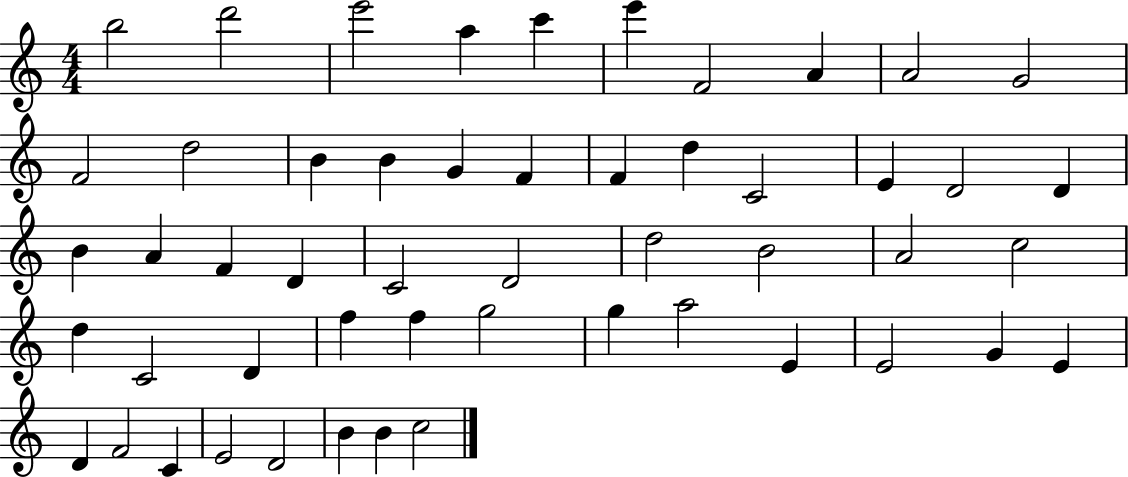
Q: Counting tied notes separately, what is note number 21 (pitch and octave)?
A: D4